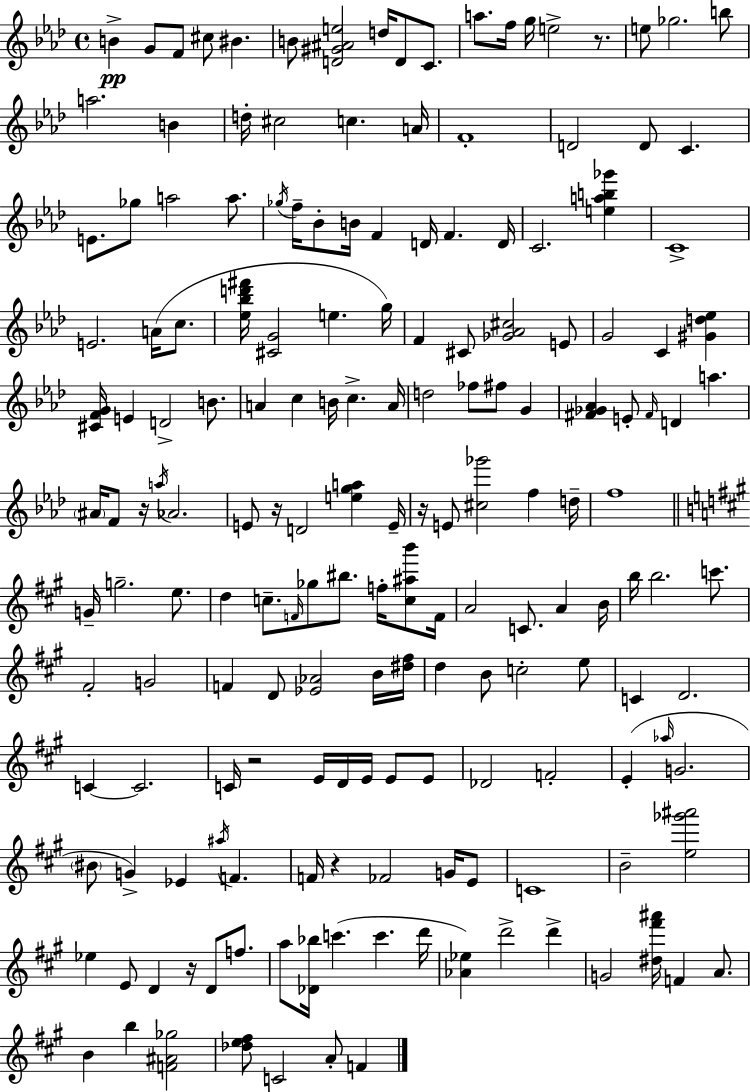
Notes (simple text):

B4/q G4/e F4/e C#5/e B#4/q. B4/e [D4,G#4,A#4,E5]/h D5/s D4/e C4/e. A5/e. F5/s G5/s E5/h R/e. E5/e Gb5/h. B5/e A5/h. B4/q D5/s C#5/h C5/q. A4/s F4/w D4/h D4/e C4/q. E4/e. Gb5/e A5/h A5/e. {Gb5/s} F5/s Bb4/e B4/s F4/q D4/s F4/q. D4/s C4/h. [E5,A5,B5,Gb6]/q C4/w E4/h. A4/s C5/e. [Eb5,Bb5,D6,F#6]/s [C#4,G4]/h E5/q. G5/s F4/q C#4/e [Gb4,Ab4,C#5]/h E4/e G4/h C4/q [G#4,D5,Eb5]/q [C#4,F4,G4]/s E4/q D4/h B4/e. A4/q C5/q B4/s C5/q. A4/s D5/h Fb5/e F#5/e G4/q [F#4,Gb4,Ab4]/q E4/e {F#4/s} D4/q A5/q. A#4/s F4/e R/s {A5/s} Ab4/h. E4/e R/s D4/h [E5,G5,A5]/q E4/s R/s E4/e [C#5,Gb6]/h F5/q D5/s F5/w G4/s G5/h. E5/e. D5/q C5/e. {F4/s} Gb5/e B#5/e. F5/s [C5,A#5,B6]/e F4/s A4/h C4/e. A4/q B4/s B5/s B5/h. C6/e. F#4/h G4/h F4/q D4/e [Eb4,Ab4]/h B4/s [D#5,F#5]/s D5/q B4/e C5/h E5/e C4/q D4/h. C4/q C4/h. C4/s R/h E4/s D4/s E4/s E4/e E4/e Db4/h F4/h E4/q {Ab5/s} G4/h. B#4/e G4/q Eb4/q {A#5/s} F4/q. F4/s R/q Fb4/h G4/s E4/e C4/w B4/h [E5,Gb6,A#6]/h Eb5/q E4/e D4/q R/s D4/e F5/e. A5/e [Db4,Bb5]/s C6/q. C6/q. D6/s [Ab4,Eb5]/q D6/h D6/q G4/h [D#5,F#6,A#6]/s F4/q A4/e. B4/q B5/q [F4,A#4,Gb5]/h [Db5,E5,F#5]/e C4/h A4/e F4/q